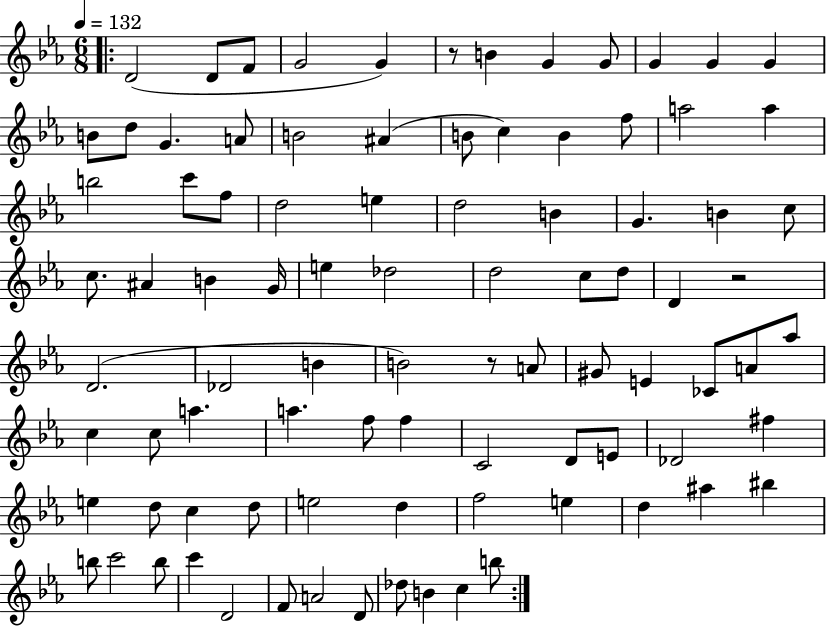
{
  \clef treble
  \numericTimeSignature
  \time 6/8
  \key ees \major
  \tempo 4 = 132
  \repeat volta 2 { \bar ".|:" d'2( d'8 f'8 | g'2 g'4) | r8 b'4 g'4 g'8 | g'4 g'4 g'4 | \break b'8 d''8 g'4. a'8 | b'2 ais'4( | b'8 c''4) b'4 f''8 | a''2 a''4 | \break b''2 c'''8 f''8 | d''2 e''4 | d''2 b'4 | g'4. b'4 c''8 | \break c''8. ais'4 b'4 g'16 | e''4 des''2 | d''2 c''8 d''8 | d'4 r2 | \break d'2.( | des'2 b'4 | b'2) r8 a'8 | gis'8 e'4 ces'8 a'8 aes''8 | \break c''4 c''8 a''4. | a''4. f''8 f''4 | c'2 d'8 e'8 | des'2 fis''4 | \break e''4 d''8 c''4 d''8 | e''2 d''4 | f''2 e''4 | d''4 ais''4 bis''4 | \break b''8 c'''2 b''8 | c'''4 d'2 | f'8 a'2 d'8 | des''8 b'4 c''4 b''8 | \break }
}